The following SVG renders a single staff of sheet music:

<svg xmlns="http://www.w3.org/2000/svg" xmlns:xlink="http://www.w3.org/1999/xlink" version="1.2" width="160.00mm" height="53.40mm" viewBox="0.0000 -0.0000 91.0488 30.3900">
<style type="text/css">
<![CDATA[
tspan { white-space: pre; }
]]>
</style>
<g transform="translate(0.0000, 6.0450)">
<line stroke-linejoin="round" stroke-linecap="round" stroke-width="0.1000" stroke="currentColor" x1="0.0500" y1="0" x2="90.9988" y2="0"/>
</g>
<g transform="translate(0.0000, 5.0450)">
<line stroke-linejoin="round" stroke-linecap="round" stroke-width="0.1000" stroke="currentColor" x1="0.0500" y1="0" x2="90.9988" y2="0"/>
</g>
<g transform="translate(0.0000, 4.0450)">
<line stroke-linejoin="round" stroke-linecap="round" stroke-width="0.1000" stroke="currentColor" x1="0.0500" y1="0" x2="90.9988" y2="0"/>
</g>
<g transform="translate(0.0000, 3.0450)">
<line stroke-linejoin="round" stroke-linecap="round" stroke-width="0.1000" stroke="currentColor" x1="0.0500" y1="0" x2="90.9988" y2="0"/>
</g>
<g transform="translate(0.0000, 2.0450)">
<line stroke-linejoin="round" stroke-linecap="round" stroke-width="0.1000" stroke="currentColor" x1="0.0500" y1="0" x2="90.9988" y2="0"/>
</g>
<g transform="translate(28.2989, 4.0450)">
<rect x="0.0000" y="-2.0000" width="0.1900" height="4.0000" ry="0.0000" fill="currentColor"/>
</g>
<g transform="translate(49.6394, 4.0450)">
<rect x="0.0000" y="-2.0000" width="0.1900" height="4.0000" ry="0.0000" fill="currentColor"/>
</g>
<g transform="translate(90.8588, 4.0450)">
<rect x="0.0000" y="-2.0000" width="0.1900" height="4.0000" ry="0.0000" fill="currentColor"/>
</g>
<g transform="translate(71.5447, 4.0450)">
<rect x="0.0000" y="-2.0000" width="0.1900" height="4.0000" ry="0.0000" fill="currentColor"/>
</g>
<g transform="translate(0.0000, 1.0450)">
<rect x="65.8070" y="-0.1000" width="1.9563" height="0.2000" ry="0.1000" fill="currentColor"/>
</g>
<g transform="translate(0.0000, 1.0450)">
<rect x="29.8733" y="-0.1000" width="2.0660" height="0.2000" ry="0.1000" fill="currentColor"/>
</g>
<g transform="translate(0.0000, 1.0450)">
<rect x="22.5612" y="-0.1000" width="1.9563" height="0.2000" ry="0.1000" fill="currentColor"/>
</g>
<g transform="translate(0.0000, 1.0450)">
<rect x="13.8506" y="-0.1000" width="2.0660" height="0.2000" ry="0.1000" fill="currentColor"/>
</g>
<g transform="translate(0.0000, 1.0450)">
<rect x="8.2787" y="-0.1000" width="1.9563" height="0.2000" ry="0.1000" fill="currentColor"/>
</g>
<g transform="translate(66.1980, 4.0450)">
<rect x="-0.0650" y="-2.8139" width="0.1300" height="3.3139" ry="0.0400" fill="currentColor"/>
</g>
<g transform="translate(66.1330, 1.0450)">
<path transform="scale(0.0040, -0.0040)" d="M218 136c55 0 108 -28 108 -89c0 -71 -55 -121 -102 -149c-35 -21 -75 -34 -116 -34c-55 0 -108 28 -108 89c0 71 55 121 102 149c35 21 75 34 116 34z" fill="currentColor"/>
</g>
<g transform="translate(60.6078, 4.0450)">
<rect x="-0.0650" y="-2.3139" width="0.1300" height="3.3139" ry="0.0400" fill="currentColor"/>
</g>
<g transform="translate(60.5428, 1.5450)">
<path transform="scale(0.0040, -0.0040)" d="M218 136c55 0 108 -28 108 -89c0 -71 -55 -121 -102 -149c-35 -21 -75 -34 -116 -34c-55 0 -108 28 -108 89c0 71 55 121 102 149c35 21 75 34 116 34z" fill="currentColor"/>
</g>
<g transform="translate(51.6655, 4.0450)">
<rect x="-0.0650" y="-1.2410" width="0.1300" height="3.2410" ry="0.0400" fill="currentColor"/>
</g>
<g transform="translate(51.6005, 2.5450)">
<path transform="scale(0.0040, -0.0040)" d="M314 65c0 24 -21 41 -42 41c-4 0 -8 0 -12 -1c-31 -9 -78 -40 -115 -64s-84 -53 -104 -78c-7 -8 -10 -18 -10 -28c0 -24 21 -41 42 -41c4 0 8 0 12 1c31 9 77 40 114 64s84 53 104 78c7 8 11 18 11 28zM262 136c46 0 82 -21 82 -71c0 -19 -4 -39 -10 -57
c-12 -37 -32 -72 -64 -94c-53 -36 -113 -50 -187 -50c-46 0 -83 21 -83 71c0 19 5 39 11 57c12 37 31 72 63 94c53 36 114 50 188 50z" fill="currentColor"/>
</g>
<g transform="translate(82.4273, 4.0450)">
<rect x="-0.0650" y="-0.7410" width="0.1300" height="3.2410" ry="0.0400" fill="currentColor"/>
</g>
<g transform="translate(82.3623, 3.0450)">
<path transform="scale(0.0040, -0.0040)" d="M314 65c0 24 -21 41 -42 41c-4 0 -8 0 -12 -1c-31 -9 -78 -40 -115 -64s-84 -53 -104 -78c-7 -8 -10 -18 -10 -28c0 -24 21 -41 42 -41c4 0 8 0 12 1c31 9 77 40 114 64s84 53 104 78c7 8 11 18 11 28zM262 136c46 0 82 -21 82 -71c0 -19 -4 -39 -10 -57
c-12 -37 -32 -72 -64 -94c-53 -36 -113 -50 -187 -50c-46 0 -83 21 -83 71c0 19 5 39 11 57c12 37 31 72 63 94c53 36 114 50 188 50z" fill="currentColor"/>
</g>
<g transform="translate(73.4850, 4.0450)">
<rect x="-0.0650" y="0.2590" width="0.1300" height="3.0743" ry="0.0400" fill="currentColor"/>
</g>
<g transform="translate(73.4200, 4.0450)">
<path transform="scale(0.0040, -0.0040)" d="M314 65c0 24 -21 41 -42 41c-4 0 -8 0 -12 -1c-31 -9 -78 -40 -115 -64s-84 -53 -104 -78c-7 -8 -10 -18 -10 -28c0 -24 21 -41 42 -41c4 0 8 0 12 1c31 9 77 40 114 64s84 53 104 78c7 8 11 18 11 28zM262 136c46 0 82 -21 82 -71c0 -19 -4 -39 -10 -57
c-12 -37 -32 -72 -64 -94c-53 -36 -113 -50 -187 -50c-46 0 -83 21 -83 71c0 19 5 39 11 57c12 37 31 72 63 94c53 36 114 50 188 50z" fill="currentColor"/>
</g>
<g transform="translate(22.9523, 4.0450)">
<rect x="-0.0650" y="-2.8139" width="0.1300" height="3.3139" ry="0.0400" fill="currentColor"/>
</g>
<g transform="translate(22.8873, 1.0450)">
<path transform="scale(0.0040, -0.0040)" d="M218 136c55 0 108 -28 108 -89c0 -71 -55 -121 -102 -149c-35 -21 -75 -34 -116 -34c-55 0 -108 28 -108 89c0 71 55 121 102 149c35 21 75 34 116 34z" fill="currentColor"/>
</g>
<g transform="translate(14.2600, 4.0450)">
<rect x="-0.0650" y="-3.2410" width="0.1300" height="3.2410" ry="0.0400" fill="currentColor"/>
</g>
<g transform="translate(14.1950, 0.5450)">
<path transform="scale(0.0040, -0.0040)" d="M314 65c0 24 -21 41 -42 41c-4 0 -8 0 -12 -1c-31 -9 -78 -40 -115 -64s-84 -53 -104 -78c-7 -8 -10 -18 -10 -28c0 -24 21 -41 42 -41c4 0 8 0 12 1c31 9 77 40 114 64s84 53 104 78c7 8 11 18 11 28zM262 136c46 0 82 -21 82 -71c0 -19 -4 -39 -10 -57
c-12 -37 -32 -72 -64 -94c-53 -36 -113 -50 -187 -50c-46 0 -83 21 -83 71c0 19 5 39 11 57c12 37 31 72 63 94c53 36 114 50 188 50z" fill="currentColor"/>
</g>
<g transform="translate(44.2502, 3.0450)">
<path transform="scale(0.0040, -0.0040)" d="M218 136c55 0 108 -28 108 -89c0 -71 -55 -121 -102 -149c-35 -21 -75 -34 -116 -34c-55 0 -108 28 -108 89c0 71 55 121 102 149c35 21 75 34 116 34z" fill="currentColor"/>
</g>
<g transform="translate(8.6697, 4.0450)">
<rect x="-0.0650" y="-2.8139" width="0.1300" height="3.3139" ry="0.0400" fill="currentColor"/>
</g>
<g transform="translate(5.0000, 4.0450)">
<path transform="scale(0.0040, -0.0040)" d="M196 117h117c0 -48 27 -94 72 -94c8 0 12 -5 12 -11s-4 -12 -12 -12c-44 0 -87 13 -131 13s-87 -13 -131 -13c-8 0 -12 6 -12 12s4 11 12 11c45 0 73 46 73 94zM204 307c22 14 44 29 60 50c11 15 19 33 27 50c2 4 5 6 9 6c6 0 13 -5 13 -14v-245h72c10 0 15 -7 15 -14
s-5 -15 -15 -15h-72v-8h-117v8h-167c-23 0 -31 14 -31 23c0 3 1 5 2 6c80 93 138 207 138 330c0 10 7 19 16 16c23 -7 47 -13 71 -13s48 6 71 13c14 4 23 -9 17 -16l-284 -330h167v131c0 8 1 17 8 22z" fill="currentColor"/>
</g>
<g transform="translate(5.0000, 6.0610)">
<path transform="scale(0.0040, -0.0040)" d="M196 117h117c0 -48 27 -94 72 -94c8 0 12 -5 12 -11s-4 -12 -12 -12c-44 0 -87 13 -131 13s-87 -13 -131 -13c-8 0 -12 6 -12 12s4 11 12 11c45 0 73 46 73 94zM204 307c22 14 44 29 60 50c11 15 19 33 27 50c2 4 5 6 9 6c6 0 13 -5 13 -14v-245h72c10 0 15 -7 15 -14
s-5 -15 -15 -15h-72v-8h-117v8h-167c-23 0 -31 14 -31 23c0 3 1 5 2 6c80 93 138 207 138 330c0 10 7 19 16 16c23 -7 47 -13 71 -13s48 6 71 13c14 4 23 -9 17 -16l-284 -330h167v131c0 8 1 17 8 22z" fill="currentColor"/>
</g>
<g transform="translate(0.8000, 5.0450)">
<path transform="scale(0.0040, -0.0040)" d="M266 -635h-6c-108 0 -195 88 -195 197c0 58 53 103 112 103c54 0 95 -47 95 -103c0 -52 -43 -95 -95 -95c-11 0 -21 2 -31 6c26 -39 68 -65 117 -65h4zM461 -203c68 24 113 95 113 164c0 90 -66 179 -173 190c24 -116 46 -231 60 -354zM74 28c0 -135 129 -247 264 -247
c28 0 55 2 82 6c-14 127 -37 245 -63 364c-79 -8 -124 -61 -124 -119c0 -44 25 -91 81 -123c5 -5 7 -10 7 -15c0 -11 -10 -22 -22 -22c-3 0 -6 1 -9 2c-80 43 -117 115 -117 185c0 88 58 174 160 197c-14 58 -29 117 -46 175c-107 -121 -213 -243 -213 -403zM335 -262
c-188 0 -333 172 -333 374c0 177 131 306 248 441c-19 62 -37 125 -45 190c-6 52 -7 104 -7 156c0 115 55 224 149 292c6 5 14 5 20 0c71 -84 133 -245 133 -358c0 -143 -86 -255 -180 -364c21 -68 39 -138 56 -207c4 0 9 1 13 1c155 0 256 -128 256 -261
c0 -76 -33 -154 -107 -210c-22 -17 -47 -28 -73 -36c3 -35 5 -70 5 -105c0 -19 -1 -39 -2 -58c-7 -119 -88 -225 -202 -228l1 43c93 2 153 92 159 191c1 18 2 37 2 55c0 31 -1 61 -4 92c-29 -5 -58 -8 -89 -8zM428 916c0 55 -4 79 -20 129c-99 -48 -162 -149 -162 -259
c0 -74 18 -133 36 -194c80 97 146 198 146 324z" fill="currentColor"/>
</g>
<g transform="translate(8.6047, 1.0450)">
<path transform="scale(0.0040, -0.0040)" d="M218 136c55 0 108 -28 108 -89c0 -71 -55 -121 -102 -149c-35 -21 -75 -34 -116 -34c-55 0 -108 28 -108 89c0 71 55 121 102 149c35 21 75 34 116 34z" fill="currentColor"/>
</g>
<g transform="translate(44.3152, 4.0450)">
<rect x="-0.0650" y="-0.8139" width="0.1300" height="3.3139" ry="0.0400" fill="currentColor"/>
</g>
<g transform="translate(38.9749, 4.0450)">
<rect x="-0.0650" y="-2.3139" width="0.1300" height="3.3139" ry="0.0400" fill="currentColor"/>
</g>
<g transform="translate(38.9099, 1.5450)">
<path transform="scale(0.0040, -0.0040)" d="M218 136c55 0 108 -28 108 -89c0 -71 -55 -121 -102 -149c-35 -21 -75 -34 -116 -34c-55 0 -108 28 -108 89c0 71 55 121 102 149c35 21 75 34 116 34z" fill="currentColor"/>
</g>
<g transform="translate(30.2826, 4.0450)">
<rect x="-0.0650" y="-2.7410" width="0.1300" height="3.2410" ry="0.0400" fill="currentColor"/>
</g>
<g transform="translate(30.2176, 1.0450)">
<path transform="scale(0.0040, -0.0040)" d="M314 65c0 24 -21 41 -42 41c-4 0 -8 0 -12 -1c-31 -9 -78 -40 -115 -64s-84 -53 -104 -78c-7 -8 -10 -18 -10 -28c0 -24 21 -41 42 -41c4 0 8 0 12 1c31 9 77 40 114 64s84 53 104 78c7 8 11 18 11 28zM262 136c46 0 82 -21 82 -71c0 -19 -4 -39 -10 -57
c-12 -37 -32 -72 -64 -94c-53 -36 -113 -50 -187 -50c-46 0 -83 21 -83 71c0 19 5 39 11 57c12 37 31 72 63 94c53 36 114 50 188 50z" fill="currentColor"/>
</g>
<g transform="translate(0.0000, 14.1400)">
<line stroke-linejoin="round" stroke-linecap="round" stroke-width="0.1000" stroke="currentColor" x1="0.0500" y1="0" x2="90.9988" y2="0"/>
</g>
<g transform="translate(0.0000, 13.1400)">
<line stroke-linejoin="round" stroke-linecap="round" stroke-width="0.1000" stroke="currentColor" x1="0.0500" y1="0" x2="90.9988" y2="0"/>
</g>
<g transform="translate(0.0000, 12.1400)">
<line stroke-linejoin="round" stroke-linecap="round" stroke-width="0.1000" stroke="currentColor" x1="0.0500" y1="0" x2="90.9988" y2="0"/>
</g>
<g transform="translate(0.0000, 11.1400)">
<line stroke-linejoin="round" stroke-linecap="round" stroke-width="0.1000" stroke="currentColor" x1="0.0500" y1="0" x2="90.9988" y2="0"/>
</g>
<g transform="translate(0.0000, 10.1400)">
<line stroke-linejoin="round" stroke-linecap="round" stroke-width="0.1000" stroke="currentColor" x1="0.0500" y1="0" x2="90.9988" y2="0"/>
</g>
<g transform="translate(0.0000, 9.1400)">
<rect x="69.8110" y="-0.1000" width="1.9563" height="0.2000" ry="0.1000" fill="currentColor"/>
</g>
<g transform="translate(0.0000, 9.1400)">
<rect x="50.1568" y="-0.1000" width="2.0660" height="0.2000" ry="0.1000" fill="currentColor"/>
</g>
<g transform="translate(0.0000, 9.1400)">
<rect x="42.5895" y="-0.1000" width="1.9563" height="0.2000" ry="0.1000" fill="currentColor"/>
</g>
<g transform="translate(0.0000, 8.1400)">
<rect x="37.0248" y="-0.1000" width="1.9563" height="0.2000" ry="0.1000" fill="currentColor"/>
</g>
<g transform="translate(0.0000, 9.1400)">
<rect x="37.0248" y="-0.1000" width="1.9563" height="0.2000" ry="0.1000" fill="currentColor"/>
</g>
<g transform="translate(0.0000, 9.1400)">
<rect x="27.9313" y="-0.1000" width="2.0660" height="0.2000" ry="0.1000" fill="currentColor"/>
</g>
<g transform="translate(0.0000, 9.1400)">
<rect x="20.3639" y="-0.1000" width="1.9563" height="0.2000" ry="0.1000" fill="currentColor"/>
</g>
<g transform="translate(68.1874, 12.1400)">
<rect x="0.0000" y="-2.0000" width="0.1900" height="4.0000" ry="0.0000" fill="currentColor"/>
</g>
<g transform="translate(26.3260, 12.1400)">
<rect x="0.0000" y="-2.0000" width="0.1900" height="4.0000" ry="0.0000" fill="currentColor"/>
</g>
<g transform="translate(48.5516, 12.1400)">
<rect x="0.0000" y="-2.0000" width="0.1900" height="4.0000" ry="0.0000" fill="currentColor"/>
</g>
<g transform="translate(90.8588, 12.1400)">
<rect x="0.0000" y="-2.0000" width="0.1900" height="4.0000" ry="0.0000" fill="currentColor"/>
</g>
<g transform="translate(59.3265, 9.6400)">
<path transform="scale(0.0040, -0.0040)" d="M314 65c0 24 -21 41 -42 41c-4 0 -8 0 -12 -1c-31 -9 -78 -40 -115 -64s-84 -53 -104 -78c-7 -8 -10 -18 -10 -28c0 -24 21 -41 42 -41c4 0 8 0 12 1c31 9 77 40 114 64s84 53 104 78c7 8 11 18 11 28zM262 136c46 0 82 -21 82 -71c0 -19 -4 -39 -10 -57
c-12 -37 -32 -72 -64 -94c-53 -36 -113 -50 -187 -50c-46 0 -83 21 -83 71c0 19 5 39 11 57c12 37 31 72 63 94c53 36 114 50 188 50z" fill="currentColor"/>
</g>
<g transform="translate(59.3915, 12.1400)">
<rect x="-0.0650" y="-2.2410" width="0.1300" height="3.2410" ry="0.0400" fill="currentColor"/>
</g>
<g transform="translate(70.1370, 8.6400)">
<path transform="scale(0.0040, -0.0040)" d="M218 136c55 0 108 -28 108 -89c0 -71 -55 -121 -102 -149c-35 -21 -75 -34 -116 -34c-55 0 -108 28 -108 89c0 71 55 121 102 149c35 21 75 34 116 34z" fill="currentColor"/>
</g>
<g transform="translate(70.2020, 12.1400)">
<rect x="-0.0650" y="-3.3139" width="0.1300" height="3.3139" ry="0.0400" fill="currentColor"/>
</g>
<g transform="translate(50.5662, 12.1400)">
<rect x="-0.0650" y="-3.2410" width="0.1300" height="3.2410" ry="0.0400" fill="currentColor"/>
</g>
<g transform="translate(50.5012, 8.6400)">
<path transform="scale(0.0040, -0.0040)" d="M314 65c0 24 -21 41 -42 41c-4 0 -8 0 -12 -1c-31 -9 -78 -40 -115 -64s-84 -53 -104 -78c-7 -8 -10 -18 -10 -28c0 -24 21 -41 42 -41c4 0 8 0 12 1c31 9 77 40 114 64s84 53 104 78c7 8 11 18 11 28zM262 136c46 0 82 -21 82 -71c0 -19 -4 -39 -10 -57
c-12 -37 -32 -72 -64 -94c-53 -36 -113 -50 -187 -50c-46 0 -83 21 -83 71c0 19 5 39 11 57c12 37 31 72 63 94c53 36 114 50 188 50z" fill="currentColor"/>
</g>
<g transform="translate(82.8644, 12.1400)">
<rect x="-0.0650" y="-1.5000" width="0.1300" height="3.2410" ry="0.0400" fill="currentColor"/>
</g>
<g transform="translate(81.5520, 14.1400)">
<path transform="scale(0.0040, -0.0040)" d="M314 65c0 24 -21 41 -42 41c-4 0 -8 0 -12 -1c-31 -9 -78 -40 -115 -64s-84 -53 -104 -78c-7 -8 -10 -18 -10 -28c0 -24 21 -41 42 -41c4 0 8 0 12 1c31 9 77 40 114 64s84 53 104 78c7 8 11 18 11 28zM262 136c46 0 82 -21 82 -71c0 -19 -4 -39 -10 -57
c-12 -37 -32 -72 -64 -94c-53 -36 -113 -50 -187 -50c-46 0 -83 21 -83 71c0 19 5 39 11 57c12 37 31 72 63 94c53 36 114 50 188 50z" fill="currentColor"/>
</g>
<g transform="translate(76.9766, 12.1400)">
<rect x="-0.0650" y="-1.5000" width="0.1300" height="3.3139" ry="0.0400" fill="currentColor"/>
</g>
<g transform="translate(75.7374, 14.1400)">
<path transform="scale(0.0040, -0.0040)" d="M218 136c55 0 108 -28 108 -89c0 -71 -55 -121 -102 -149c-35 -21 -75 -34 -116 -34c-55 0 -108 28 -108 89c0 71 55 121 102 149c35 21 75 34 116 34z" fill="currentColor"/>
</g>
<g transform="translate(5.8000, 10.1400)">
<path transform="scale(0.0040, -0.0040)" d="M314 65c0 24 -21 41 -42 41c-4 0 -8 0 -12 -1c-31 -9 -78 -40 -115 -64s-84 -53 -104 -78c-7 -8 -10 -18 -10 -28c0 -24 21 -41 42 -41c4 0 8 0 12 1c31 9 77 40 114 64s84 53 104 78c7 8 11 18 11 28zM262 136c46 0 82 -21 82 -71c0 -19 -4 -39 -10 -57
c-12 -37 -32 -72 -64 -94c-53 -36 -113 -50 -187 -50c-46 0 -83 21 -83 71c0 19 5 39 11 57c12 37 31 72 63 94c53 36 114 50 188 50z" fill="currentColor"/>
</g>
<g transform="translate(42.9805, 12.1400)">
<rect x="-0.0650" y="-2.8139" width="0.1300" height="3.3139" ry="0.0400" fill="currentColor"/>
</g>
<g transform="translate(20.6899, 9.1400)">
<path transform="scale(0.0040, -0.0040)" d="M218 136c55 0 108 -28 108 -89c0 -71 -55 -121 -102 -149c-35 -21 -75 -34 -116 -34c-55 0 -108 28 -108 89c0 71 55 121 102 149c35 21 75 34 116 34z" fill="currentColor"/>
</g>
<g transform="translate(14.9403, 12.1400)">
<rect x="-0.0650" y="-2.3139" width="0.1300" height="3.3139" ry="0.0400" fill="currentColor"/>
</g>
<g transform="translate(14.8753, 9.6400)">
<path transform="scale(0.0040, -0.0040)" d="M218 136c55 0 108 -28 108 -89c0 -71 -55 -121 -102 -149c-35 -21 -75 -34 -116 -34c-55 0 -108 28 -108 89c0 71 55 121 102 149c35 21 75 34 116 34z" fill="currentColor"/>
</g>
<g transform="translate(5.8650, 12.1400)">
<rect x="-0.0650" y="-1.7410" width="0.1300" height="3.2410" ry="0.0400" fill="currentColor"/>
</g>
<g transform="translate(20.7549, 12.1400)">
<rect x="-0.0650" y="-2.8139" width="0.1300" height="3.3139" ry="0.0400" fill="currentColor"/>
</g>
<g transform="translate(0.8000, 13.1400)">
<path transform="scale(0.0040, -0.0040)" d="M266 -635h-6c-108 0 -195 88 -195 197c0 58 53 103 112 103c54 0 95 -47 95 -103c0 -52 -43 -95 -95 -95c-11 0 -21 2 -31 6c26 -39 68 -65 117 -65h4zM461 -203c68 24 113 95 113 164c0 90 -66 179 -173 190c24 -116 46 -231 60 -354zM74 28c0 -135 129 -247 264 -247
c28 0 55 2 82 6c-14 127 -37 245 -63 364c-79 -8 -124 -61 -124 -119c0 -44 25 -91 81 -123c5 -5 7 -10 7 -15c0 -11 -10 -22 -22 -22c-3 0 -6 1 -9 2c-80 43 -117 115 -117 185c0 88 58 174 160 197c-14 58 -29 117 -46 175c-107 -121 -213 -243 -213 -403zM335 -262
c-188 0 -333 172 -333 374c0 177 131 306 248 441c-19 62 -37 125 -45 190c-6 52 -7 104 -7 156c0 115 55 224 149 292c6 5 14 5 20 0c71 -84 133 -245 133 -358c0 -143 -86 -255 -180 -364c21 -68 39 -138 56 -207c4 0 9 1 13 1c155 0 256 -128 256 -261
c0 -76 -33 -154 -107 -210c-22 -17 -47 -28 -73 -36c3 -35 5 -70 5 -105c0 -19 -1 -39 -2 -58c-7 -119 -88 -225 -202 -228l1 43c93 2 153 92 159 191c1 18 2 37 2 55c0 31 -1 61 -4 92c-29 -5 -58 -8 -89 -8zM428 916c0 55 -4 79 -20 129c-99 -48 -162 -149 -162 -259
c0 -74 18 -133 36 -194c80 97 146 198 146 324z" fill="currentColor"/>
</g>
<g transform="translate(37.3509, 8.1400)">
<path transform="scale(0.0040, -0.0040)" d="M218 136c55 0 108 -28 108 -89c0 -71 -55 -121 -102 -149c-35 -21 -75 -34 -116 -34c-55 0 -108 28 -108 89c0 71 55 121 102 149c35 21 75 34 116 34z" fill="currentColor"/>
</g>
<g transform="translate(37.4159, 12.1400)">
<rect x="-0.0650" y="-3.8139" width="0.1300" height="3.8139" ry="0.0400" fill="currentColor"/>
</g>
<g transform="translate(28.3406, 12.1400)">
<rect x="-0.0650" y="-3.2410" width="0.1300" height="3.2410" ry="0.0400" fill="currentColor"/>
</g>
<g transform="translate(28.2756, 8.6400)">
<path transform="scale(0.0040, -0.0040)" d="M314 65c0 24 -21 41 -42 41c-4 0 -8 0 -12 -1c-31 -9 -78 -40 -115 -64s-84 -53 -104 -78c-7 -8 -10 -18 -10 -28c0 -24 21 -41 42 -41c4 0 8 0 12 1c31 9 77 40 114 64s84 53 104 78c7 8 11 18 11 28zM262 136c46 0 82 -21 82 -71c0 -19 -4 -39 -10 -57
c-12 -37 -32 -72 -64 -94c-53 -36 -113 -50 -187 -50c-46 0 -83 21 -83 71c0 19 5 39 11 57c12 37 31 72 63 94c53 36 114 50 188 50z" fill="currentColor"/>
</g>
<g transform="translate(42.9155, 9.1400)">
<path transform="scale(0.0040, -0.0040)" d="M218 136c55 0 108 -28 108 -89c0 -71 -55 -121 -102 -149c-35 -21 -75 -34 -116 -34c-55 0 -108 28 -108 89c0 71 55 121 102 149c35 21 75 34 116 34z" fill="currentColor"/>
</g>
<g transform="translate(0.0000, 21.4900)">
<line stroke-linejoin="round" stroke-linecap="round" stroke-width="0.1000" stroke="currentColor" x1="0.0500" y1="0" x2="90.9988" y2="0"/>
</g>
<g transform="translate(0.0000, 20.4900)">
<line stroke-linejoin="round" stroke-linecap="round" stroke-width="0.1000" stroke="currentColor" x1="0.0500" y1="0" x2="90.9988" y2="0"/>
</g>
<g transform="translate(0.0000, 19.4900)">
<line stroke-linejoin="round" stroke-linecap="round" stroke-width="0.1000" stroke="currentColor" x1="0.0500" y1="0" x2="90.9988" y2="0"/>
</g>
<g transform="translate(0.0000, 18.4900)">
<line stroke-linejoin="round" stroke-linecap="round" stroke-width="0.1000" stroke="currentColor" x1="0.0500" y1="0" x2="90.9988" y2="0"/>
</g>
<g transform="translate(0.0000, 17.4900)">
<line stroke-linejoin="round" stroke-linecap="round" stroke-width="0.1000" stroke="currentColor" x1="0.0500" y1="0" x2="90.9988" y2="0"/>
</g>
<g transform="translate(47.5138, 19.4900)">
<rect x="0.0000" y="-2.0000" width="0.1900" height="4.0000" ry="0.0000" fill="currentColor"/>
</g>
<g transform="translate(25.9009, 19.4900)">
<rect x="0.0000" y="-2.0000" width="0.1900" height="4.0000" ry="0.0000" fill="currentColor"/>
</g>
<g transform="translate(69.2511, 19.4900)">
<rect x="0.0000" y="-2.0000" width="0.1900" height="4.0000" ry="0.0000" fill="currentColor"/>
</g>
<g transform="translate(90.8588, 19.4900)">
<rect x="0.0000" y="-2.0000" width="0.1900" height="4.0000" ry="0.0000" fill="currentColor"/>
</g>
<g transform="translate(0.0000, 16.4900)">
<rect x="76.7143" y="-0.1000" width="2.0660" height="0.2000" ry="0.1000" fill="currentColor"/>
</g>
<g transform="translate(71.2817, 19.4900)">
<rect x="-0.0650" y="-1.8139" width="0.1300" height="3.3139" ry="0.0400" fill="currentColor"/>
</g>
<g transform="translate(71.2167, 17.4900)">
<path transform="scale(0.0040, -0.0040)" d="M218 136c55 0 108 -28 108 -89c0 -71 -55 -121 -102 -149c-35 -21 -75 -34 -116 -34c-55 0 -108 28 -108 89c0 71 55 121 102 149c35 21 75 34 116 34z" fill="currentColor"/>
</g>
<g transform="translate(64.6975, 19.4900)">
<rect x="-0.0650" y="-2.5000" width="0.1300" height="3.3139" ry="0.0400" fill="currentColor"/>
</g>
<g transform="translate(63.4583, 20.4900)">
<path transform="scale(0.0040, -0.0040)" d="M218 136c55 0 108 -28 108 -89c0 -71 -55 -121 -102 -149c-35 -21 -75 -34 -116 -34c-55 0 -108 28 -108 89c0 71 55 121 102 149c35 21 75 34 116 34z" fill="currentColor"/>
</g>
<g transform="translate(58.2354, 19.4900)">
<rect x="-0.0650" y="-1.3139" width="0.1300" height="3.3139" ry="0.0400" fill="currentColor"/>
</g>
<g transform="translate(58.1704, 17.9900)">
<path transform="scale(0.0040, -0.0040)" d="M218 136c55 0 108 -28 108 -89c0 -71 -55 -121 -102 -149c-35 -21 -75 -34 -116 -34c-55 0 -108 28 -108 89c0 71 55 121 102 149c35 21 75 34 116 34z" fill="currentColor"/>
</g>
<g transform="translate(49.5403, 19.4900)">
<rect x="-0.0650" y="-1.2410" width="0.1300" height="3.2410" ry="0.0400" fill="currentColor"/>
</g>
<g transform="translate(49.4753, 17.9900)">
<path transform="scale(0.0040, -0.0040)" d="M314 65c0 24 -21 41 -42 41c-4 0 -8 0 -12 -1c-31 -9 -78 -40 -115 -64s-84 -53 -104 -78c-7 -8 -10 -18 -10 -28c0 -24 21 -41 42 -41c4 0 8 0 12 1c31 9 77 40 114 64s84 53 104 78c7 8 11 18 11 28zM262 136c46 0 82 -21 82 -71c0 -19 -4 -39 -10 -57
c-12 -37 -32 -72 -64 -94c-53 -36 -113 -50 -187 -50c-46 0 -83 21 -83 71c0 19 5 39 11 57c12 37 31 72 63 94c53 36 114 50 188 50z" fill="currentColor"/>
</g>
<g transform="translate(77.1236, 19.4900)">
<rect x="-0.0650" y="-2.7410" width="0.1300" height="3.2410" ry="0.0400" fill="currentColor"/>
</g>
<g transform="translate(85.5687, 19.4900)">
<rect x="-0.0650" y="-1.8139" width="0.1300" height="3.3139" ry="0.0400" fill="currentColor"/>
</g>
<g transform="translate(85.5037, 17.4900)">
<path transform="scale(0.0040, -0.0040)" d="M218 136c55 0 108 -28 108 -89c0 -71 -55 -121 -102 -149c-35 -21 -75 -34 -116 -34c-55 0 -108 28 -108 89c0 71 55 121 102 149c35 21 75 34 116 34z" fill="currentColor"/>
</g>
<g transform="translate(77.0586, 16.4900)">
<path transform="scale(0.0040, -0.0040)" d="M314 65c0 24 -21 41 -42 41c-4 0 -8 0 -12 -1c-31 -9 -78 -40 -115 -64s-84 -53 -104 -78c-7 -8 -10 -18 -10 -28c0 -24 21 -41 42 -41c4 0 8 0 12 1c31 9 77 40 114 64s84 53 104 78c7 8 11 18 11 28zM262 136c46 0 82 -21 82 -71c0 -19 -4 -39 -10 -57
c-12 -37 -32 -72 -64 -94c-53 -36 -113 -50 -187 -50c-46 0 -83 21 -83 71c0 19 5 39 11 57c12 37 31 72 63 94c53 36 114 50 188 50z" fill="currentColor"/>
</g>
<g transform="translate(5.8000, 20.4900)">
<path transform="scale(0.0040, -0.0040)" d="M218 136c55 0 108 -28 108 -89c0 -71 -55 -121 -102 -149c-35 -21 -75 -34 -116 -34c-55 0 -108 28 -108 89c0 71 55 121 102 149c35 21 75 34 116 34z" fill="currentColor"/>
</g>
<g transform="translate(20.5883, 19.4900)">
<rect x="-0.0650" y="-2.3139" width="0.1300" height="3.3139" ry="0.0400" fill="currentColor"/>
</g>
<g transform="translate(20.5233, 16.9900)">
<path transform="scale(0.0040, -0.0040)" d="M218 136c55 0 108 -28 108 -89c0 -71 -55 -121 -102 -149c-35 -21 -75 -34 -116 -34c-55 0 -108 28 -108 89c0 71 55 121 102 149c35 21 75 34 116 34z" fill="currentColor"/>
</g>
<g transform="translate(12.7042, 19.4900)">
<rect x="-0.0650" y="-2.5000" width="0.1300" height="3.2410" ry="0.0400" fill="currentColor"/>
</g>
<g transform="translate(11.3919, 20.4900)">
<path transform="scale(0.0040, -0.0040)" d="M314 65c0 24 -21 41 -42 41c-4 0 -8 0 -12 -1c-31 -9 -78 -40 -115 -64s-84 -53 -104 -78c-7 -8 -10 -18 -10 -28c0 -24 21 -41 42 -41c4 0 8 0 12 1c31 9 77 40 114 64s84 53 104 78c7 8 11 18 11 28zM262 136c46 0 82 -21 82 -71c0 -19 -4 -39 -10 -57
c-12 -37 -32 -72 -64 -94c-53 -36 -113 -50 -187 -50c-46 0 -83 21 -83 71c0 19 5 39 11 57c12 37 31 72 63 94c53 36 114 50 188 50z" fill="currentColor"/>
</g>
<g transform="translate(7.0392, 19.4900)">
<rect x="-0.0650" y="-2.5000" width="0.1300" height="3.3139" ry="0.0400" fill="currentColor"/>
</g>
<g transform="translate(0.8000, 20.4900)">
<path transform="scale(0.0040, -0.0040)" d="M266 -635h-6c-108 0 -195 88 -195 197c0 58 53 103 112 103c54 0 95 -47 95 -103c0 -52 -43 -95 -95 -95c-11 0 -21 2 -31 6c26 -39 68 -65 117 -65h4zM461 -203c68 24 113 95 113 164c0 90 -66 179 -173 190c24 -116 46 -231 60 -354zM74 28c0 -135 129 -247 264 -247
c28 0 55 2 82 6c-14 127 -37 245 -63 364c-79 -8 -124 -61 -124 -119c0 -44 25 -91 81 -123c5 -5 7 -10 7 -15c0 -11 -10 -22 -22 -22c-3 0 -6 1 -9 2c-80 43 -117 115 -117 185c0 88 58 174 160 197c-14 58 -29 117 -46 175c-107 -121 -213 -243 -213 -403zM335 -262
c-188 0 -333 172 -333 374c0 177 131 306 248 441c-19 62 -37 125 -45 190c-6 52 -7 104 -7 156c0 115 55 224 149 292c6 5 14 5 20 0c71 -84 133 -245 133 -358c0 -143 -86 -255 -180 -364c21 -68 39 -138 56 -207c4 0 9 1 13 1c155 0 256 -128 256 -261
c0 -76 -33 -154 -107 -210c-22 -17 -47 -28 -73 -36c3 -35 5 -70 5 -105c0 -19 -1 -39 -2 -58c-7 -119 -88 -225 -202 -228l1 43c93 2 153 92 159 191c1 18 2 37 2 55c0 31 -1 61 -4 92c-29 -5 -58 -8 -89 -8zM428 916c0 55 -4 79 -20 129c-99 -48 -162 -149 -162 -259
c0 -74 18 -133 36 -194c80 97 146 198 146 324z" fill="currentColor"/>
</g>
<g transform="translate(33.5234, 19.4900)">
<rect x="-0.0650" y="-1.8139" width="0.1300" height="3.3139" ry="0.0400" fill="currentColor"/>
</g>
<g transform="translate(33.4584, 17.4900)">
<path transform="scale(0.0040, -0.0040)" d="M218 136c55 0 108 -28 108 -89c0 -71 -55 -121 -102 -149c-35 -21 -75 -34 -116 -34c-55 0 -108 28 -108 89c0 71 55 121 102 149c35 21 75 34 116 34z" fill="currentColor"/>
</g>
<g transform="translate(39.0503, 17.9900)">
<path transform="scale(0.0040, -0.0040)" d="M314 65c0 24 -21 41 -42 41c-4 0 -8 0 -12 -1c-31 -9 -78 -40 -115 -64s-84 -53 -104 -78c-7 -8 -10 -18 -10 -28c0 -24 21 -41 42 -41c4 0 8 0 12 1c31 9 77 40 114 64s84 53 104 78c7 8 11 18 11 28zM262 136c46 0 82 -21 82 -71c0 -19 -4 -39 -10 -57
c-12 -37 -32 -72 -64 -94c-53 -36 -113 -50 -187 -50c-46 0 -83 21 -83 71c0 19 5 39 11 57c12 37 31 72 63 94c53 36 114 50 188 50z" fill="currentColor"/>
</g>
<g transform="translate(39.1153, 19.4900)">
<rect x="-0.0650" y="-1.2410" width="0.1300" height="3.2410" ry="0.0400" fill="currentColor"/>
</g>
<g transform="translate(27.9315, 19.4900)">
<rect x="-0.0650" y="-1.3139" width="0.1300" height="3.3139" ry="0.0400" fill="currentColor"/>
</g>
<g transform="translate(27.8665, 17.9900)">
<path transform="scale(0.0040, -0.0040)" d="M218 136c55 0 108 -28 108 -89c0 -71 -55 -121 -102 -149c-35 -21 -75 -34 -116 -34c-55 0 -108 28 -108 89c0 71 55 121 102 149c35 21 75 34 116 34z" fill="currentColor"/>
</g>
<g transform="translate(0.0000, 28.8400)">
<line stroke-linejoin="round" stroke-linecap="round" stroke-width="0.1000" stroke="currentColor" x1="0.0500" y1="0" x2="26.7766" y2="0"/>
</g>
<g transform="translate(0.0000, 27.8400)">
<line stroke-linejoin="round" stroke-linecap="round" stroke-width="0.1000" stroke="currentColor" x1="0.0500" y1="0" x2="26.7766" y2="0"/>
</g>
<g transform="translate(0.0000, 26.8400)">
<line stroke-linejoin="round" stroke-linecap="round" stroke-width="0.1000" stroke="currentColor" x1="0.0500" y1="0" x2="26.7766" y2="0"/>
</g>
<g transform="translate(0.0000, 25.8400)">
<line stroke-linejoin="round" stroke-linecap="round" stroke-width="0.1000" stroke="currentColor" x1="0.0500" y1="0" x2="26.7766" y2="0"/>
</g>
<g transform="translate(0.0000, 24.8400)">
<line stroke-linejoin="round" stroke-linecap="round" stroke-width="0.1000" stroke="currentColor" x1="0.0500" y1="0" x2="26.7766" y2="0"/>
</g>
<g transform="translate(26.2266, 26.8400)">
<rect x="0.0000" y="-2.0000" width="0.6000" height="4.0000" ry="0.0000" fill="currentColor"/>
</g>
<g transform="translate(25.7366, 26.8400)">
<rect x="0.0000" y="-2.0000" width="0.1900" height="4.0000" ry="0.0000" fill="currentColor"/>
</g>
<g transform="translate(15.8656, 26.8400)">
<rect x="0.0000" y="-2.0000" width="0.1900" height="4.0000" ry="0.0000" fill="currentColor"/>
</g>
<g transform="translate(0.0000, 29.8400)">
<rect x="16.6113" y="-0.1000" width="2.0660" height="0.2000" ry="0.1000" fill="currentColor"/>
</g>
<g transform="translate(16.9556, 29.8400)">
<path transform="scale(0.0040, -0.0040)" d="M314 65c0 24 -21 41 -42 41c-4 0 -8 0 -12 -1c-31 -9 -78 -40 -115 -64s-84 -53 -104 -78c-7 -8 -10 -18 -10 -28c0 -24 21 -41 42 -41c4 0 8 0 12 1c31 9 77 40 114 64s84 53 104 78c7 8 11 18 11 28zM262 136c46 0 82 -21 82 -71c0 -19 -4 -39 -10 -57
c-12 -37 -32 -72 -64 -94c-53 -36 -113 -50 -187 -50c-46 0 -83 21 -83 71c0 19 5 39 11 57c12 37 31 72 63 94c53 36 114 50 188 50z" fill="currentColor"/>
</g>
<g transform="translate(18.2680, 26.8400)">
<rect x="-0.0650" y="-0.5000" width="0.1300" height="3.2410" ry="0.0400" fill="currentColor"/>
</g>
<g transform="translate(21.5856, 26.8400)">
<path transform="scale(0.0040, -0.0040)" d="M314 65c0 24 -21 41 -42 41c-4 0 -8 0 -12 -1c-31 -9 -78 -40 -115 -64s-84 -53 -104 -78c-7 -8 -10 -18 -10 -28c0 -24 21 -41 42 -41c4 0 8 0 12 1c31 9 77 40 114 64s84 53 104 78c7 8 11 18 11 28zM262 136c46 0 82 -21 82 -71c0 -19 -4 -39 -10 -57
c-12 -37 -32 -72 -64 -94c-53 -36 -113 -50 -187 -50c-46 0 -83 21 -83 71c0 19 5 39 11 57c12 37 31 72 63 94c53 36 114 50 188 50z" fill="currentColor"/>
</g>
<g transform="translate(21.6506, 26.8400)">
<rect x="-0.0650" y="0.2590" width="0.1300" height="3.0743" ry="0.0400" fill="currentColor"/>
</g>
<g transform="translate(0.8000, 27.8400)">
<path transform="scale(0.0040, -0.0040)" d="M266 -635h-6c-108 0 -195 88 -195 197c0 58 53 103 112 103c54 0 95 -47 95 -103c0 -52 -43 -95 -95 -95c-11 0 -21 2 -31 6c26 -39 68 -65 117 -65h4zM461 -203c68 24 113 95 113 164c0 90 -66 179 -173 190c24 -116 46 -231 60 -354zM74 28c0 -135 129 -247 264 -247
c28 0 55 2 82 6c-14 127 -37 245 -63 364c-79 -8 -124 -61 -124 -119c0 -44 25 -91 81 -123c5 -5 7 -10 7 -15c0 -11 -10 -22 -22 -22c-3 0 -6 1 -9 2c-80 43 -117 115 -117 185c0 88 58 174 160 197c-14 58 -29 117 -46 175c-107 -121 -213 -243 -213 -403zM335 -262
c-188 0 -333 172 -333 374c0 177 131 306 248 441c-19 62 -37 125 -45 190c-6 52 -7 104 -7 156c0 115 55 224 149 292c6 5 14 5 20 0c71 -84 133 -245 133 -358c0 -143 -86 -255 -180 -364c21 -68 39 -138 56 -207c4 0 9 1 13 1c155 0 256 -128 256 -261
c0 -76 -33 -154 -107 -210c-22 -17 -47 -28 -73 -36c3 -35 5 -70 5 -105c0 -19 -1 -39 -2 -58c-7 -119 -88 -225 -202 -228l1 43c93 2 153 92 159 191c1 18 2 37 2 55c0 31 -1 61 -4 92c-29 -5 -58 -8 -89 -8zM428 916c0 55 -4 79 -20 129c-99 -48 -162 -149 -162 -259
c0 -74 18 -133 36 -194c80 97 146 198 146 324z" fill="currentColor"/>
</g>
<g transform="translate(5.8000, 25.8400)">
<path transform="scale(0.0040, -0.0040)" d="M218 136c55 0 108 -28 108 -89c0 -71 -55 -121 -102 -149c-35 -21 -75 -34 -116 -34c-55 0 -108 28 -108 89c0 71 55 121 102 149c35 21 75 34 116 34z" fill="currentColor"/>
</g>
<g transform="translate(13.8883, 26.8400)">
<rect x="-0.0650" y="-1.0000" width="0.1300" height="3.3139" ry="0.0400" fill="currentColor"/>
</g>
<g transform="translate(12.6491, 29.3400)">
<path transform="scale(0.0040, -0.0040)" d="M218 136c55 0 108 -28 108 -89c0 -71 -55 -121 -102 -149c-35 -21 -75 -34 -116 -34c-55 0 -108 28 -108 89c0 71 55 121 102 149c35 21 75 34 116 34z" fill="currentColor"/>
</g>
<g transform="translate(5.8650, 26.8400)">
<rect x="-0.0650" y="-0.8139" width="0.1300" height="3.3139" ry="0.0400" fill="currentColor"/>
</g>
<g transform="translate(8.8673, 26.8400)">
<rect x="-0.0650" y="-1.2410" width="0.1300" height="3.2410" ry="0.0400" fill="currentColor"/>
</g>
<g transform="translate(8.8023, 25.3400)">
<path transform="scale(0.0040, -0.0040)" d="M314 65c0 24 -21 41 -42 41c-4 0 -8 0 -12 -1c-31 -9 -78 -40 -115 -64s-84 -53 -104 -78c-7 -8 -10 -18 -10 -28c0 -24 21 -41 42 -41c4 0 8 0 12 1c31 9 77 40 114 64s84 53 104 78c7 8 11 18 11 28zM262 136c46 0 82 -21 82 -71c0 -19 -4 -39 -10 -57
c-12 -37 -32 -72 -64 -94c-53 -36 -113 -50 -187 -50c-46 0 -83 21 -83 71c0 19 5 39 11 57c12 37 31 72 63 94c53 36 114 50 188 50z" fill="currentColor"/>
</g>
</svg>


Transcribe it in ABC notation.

X:1
T:
M:4/4
L:1/8
K:C
a2 b4 a2 | a4 g2 d2 | e4 g2 a2 | B4 d4 |
f4 g2 a2 | b4 c'2 a2 | b4 g4 | b2 E2 E4 |
G2 G4 g2 | e2 f2 e4 | e4 e2 G2 | f2 a4 f2 |
d2 e4 D2 | C4 B4 |]